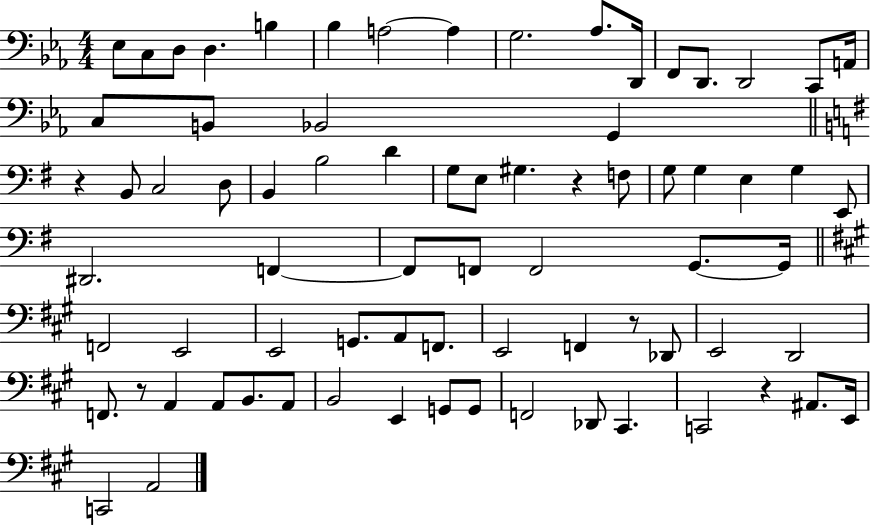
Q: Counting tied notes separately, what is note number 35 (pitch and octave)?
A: E2